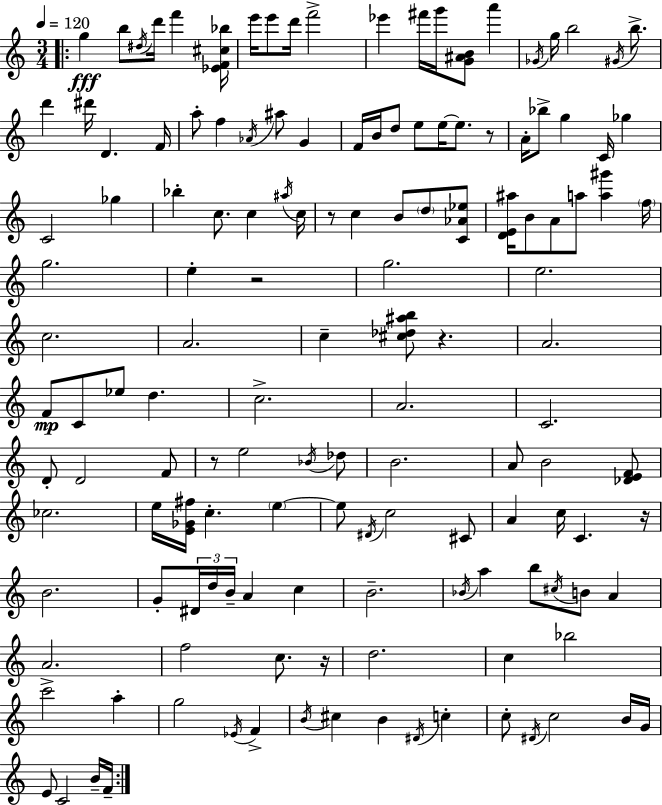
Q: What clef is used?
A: treble